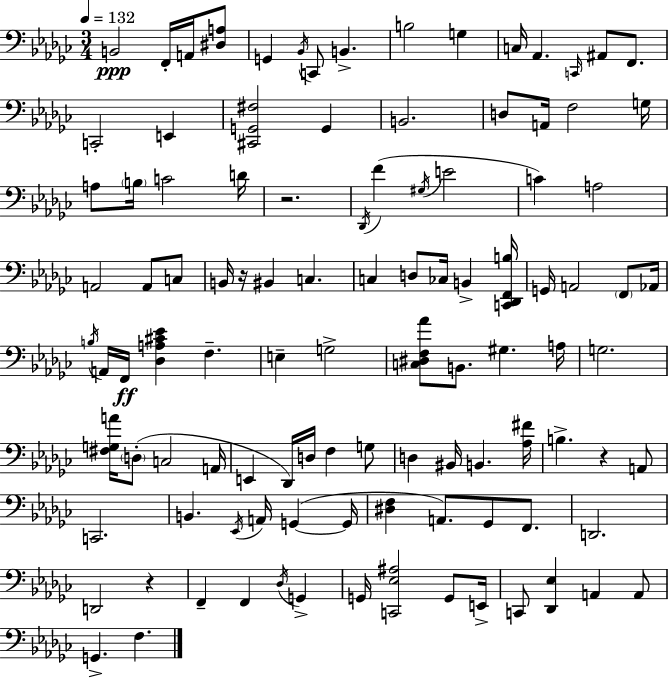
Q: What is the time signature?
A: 3/4